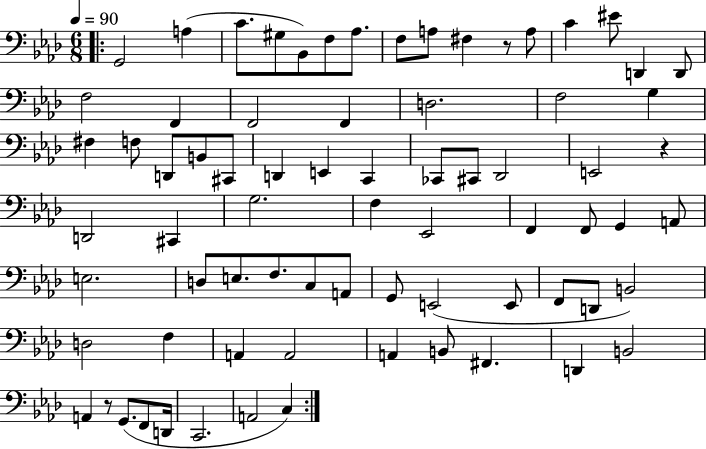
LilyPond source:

{
  \clef bass
  \numericTimeSignature
  \time 6/8
  \key aes \major
  \tempo 4 = 90
  \repeat volta 2 { \bar ".|:" g,2 a4( | c'8. gis8 bes,8) f8 aes8. | f8 a8 fis4 r8 a8 | c'4 eis'8 d,4 d,8 | \break f2 f,4 | f,2 f,4 | d2. | f2 g4 | \break fis4 f8 d,8 b,8 cis,8 | d,4 e,4 c,4 | ces,8 cis,8 des,2 | e,2 r4 | \break d,2 cis,4 | g2. | f4 ees,2 | f,4 f,8 g,4 a,8 | \break e2. | d8 e8. f8. c8 a,8 | g,8 e,2( e,8 | f,8 d,8 b,2) | \break d2 f4 | a,4 a,2 | a,4 b,8 fis,4. | d,4 b,2 | \break a,4 r8 g,8.( f,8 d,16 | c,2. | a,2 c4) | }
}